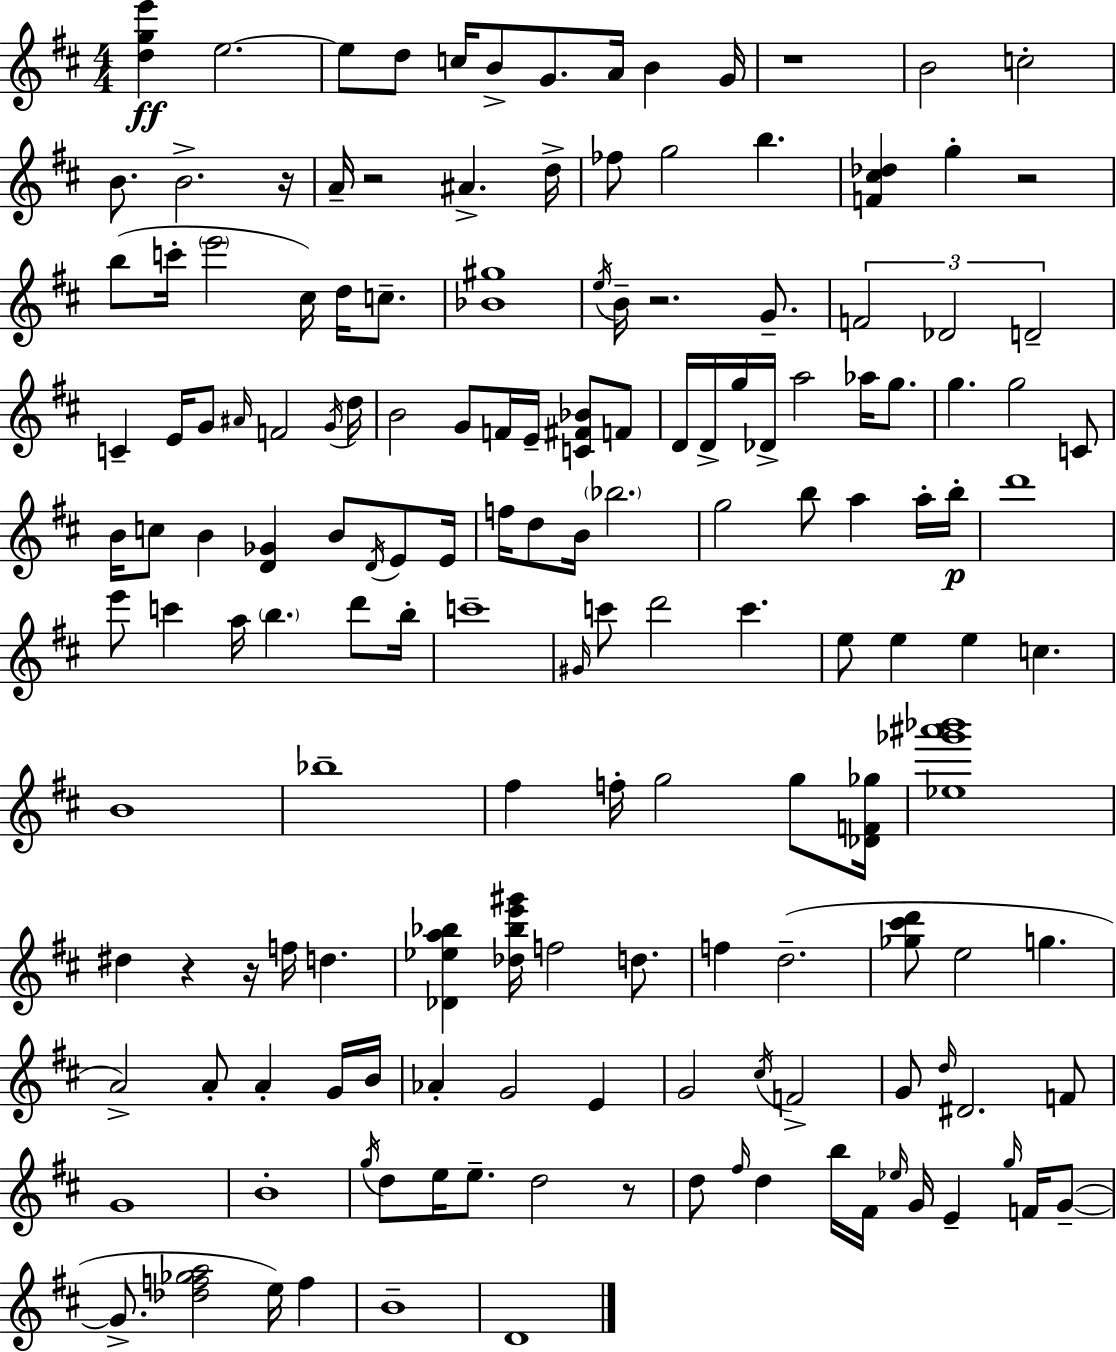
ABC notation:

X:1
T:
M:4/4
L:1/8
K:D
!ff![dge']2 e6- | e d =c/2 !accent!B G3/2 A/2 B2 G/2 | z8 | B4 .=c4 |
B3/2 !accent!B6 z/2 | !tenuto!A/2 z4 !accent!^A3 !accent!d/2 | _f g4 b3 | [=Fc_d]2 .g2 z4 |
(b .=c'/2 e'4 ^c/2) d/2 !tenuto!=c3/2 | [_B^g]8 | {/e/2} !tenuto!B/2 z6 !tenuto!G3/2 | (3=F4 _D4 !tenuto!=D4 |
!tenuto!=C2 E/2 G {^A/2} =F4 {/G/2} d/2 | B4 G =F/2 !tenuto!E/2 [=C^F_B] =F | D/2 !accent!D/2 g/2 !accent!_D/2 a4 _a/2 g3/2 | g3 g4 =C |
B/2 =c B2 [D_G]2 B {/D/2} E E/2 | =f/2 d B/2 _b6 | g4 b a2 .a/2 !p!.b/2 | d'8 |
e' =c'2 a/2 b3 d' .b/2 | !tenuto!=c'8 | {^G/2} =c' d'4 =c'3 | e e2 e2 =c3 |
B8 | !tenuto!_b8 | f2 .=f/2 g4 g [_D=F_g]/2 | [_e_g'^a'_b']8 |
^d2 z2 z/2 =f/2 =d3 | [_D_ea_b]2 [_d_b=e'^g']/2 =f4 =d3/2 | =f2 (!tenuto!d6 | [_gc'd'] e4 =g3 |
!accent!A4) .A .A2 G/2 B/2 | ._A2 G4 E2 | G4 {/c/2} !accent!=F4 | G {d/2} ^D6 =F |
G8 | .B8 | {/g/2} d e/2 !tenuto!e3/2 d4 z | d {f/2} d2 b/2 F/2 {_e/2} G/2 !tenuto!=E2 {g/2} =F/2 (!tenuto!G- |
!accent!G3/2 [_d=f_ga]4 e/2) =f2 | !tenuto!B8 | D8 |]